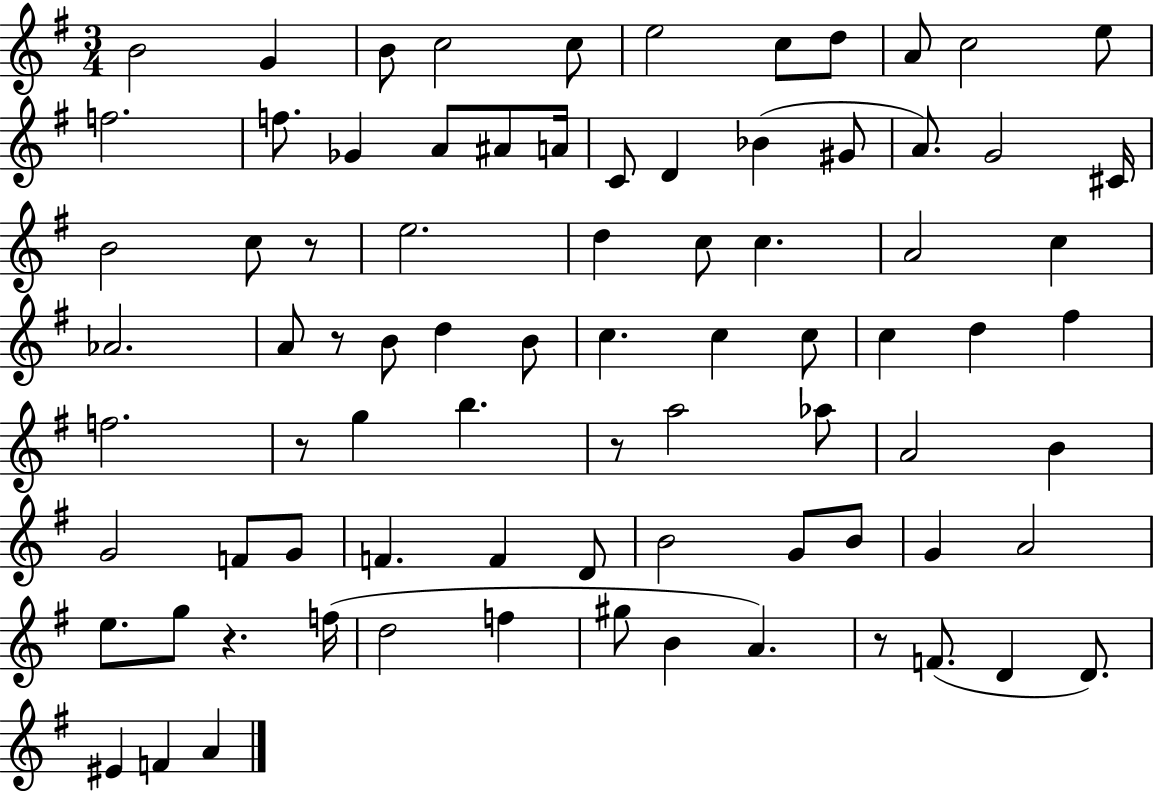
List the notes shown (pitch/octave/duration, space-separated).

B4/h G4/q B4/e C5/h C5/e E5/h C5/e D5/e A4/e C5/h E5/e F5/h. F5/e. Gb4/q A4/e A#4/e A4/s C4/e D4/q Bb4/q G#4/e A4/e. G4/h C#4/s B4/h C5/e R/e E5/h. D5/q C5/e C5/q. A4/h C5/q Ab4/h. A4/e R/e B4/e D5/q B4/e C5/q. C5/q C5/e C5/q D5/q F#5/q F5/h. R/e G5/q B5/q. R/e A5/h Ab5/e A4/h B4/q G4/h F4/e G4/e F4/q. F4/q D4/e B4/h G4/e B4/e G4/q A4/h E5/e. G5/e R/q. F5/s D5/h F5/q G#5/e B4/q A4/q. R/e F4/e. D4/q D4/e. E#4/q F4/q A4/q